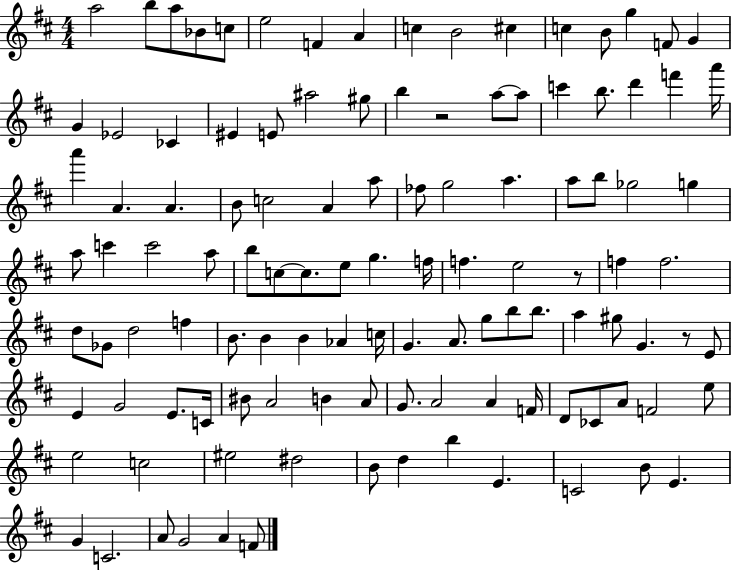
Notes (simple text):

A5/h B5/e A5/e Bb4/e C5/e E5/h F4/q A4/q C5/q B4/h C#5/q C5/q B4/e G5/q F4/e G4/q G4/q Eb4/h Cb4/q E#4/q E4/e A#5/h G#5/e B5/q R/h A5/e A5/e C6/q B5/e. D6/q F6/q A6/s A6/q A4/q. A4/q. B4/e C5/h A4/q A5/e Fb5/e G5/h A5/q. A5/e B5/e Gb5/h G5/q A5/e C6/q C6/h A5/e B5/e C5/e C5/e. E5/e G5/q. F5/s F5/q. E5/h R/e F5/q F5/h. D5/e Gb4/e D5/h F5/q B4/e. B4/q B4/q Ab4/q C5/s G4/q. A4/e. G5/e B5/e B5/e. A5/q G#5/e G4/q. R/e E4/e E4/q G4/h E4/e. C4/s B#4/e A4/h B4/q A4/e G4/e. A4/h A4/q F4/s D4/e Cb4/e A4/e F4/h E5/e E5/h C5/h E#5/h D#5/h B4/e D5/q B5/q E4/q. C4/h B4/e E4/q. G4/q C4/h. A4/e G4/h A4/q F4/e